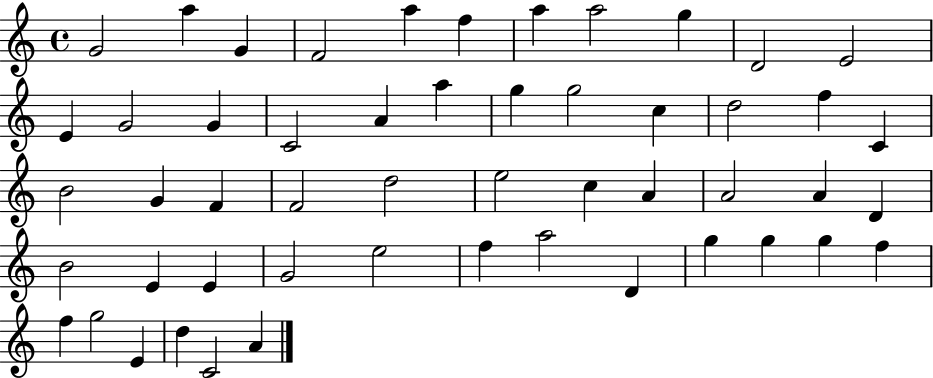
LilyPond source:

{
  \clef treble
  \time 4/4
  \defaultTimeSignature
  \key c \major
  g'2 a''4 g'4 | f'2 a''4 f''4 | a''4 a''2 g''4 | d'2 e'2 | \break e'4 g'2 g'4 | c'2 a'4 a''4 | g''4 g''2 c''4 | d''2 f''4 c'4 | \break b'2 g'4 f'4 | f'2 d''2 | e''2 c''4 a'4 | a'2 a'4 d'4 | \break b'2 e'4 e'4 | g'2 e''2 | f''4 a''2 d'4 | g''4 g''4 g''4 f''4 | \break f''4 g''2 e'4 | d''4 c'2 a'4 | \bar "|."
}